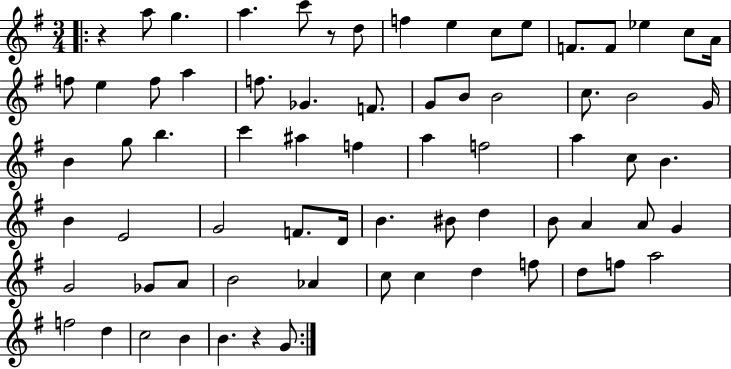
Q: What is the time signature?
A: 3/4